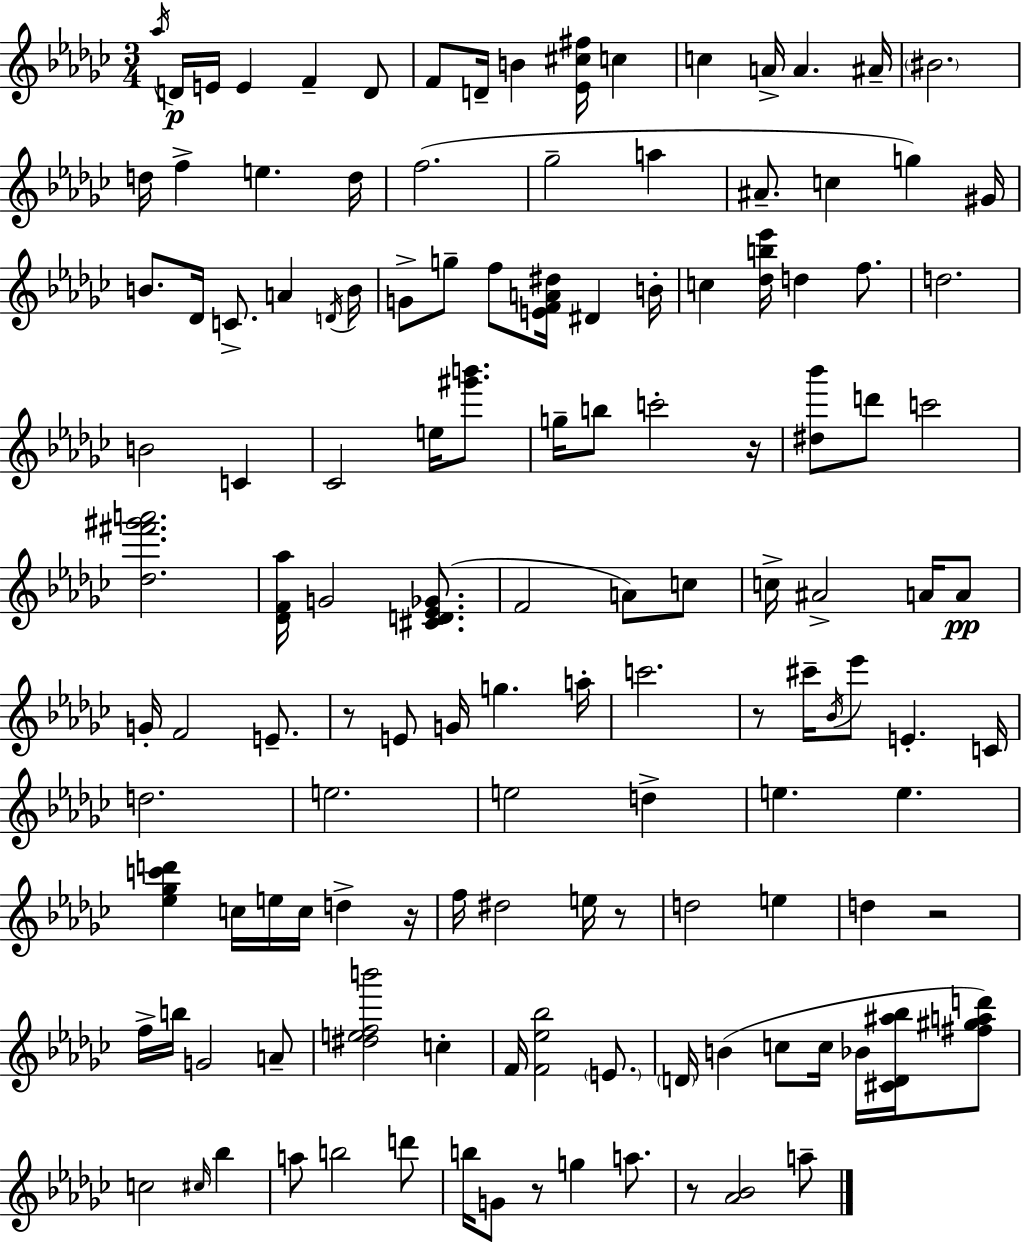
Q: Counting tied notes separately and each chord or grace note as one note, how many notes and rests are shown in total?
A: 132